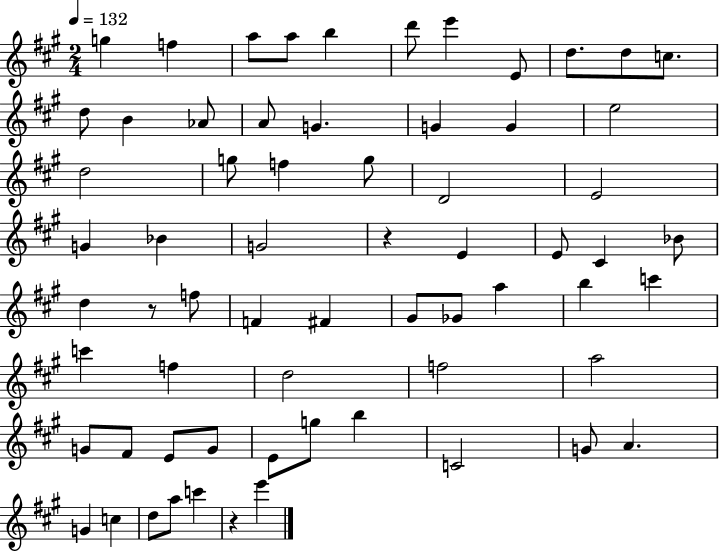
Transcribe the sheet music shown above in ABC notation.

X:1
T:
M:2/4
L:1/8
Q:1/4=132
K:A
=g2 =f2 | a a b2 | d' e'2 E | d3/2 d =c3/2 |
d B2 _A | A =G3 | =G2 =G2 | e4 |
d4 | =g =f2 =g | D4 | E4 |
=G2 _B2 | =G4 | z2 E2 | E C2 _B |
d2 z =f | =F2 ^F2 | G _G a2 | b2 =c'2 |
=c'2 =f2 | d4 | =f4 | a4 |
=G F E =G | E =g b2 | =C4 | =G A3 |
=G2 =c2 | d a =c'2 | z2 e'2 |]